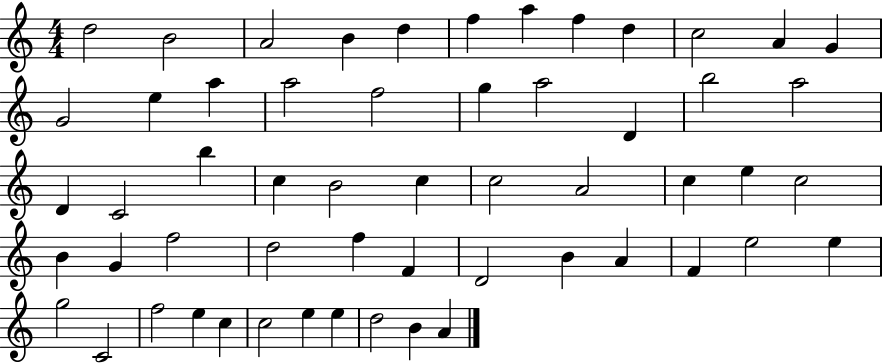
D5/h B4/h A4/h B4/q D5/q F5/q A5/q F5/q D5/q C5/h A4/q G4/q G4/h E5/q A5/q A5/h F5/h G5/q A5/h D4/q B5/h A5/h D4/q C4/h B5/q C5/q B4/h C5/q C5/h A4/h C5/q E5/q C5/h B4/q G4/q F5/h D5/h F5/q F4/q D4/h B4/q A4/q F4/q E5/h E5/q G5/h C4/h F5/h E5/q C5/q C5/h E5/q E5/q D5/h B4/q A4/q